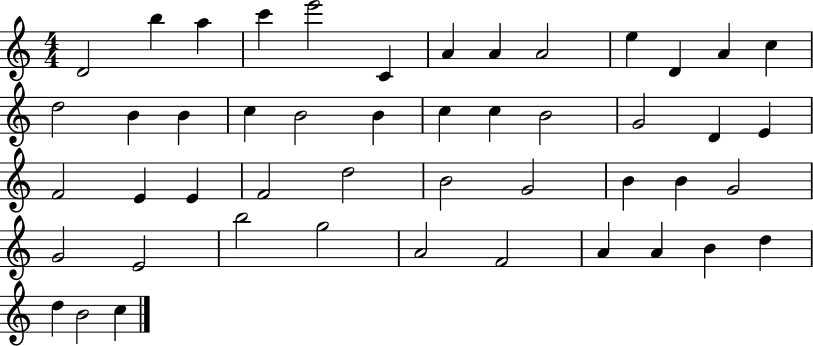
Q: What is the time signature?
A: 4/4